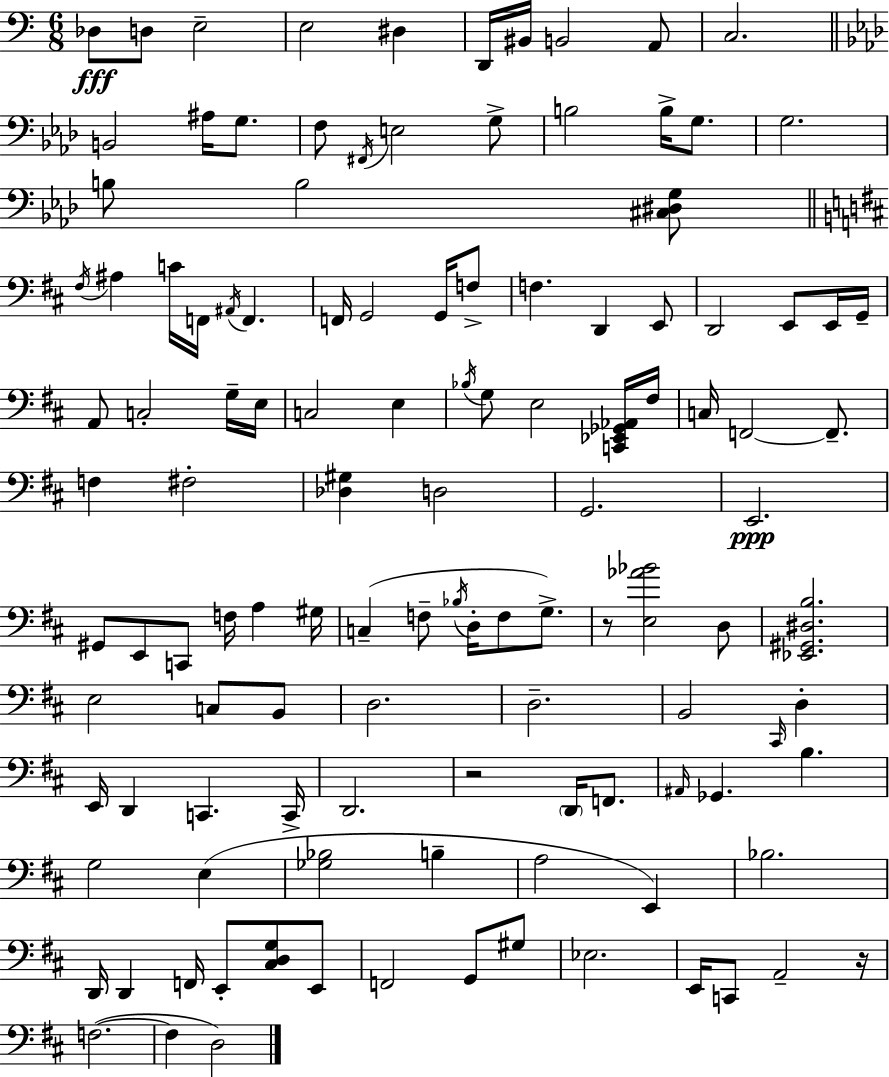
X:1
T:
M:6/8
L:1/8
K:Am clef=bass
!fff!_D, =D, !tenuto!E,4 | E,4 ^D,2 | D,,/2 ^B,,/2 =B,,4 A,, | C,6 ||
K:Ab clef=bass
=B,,4 ^A,/2 G,3/2 | F, {/^F,,/2} =E,4 !accent!G, | =B,4 !accent!=B,/2 G,3/2 | G,6 |
=B, =B,4 [^C,^D,G,] ||
K:Bm clef=bass
{/F,/2} ^A,2 =C/2 =F,,/2 {/^A,,/2} =F,,3 | =F,,/2 G,,4 G,,/2 !accent!=F, | =F,3 D,,2 E,, | D,,4 E,, E,,/2 !tenuto!G,,/2 |
A,, .=C,4 !tenuto!G,/2 E,/2 | =C,4 E,2 | {/_B,/2} G, E,4 [=C,,_E,,_G,,_A,,]/2 F,/2 | =C,/2 =F,,4- !tenuto!=F,,3/2 |
=F,2 .^F,4 | [_D,^G,]2 =D,4 | G,,6 | !ppp!E,,6 |
^G,, E,, =C,, =F,/2 A,2 ^G,/2 | (!tenuto!=C,2 !tenuto!=F, {/_B,/2} .D,/2 =F, !accent!G,3/2) | z [E,_A_B]4 D, | [_E,,^G,,^D,B,]6 |
E,4 =C, B,, | D,6 | !tenuto!D,6 | B,,4 {C,,/2} .D,2 |
E,,/2 D,,2 =C,,3 !accent!=C,,/2 | D,,6 | z4 D,,/2 =F,,3/2 | {^A,,/2} _G,,3 B,3 |
G,4 (E,2 | [_G,_B,]4 !tenuto!=B,2 | A,4 E,,2) | _B,6 |
D,,/2 D,,2 =F,,/2 .E,, [C,D,G,] E,, | =F,,4 G,, ^G, | _E,6 | E,,/2 =C,, !tenuto!A,,4 z/2 |
(=F,6- | =F,2 D,4) |]